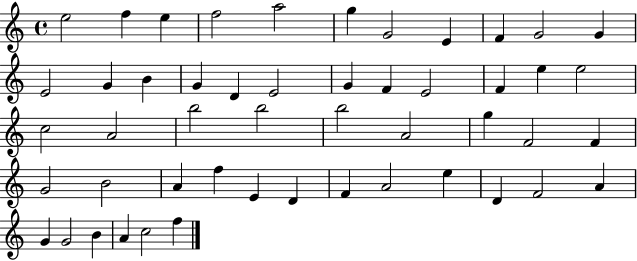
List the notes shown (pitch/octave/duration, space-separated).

E5/h F5/q E5/q F5/h A5/h G5/q G4/h E4/q F4/q G4/h G4/q E4/h G4/q B4/q G4/q D4/q E4/h G4/q F4/q E4/h F4/q E5/q E5/h C5/h A4/h B5/h B5/h B5/h A4/h G5/q F4/h F4/q G4/h B4/h A4/q F5/q E4/q D4/q F4/q A4/h E5/q D4/q F4/h A4/q G4/q G4/h B4/q A4/q C5/h F5/q